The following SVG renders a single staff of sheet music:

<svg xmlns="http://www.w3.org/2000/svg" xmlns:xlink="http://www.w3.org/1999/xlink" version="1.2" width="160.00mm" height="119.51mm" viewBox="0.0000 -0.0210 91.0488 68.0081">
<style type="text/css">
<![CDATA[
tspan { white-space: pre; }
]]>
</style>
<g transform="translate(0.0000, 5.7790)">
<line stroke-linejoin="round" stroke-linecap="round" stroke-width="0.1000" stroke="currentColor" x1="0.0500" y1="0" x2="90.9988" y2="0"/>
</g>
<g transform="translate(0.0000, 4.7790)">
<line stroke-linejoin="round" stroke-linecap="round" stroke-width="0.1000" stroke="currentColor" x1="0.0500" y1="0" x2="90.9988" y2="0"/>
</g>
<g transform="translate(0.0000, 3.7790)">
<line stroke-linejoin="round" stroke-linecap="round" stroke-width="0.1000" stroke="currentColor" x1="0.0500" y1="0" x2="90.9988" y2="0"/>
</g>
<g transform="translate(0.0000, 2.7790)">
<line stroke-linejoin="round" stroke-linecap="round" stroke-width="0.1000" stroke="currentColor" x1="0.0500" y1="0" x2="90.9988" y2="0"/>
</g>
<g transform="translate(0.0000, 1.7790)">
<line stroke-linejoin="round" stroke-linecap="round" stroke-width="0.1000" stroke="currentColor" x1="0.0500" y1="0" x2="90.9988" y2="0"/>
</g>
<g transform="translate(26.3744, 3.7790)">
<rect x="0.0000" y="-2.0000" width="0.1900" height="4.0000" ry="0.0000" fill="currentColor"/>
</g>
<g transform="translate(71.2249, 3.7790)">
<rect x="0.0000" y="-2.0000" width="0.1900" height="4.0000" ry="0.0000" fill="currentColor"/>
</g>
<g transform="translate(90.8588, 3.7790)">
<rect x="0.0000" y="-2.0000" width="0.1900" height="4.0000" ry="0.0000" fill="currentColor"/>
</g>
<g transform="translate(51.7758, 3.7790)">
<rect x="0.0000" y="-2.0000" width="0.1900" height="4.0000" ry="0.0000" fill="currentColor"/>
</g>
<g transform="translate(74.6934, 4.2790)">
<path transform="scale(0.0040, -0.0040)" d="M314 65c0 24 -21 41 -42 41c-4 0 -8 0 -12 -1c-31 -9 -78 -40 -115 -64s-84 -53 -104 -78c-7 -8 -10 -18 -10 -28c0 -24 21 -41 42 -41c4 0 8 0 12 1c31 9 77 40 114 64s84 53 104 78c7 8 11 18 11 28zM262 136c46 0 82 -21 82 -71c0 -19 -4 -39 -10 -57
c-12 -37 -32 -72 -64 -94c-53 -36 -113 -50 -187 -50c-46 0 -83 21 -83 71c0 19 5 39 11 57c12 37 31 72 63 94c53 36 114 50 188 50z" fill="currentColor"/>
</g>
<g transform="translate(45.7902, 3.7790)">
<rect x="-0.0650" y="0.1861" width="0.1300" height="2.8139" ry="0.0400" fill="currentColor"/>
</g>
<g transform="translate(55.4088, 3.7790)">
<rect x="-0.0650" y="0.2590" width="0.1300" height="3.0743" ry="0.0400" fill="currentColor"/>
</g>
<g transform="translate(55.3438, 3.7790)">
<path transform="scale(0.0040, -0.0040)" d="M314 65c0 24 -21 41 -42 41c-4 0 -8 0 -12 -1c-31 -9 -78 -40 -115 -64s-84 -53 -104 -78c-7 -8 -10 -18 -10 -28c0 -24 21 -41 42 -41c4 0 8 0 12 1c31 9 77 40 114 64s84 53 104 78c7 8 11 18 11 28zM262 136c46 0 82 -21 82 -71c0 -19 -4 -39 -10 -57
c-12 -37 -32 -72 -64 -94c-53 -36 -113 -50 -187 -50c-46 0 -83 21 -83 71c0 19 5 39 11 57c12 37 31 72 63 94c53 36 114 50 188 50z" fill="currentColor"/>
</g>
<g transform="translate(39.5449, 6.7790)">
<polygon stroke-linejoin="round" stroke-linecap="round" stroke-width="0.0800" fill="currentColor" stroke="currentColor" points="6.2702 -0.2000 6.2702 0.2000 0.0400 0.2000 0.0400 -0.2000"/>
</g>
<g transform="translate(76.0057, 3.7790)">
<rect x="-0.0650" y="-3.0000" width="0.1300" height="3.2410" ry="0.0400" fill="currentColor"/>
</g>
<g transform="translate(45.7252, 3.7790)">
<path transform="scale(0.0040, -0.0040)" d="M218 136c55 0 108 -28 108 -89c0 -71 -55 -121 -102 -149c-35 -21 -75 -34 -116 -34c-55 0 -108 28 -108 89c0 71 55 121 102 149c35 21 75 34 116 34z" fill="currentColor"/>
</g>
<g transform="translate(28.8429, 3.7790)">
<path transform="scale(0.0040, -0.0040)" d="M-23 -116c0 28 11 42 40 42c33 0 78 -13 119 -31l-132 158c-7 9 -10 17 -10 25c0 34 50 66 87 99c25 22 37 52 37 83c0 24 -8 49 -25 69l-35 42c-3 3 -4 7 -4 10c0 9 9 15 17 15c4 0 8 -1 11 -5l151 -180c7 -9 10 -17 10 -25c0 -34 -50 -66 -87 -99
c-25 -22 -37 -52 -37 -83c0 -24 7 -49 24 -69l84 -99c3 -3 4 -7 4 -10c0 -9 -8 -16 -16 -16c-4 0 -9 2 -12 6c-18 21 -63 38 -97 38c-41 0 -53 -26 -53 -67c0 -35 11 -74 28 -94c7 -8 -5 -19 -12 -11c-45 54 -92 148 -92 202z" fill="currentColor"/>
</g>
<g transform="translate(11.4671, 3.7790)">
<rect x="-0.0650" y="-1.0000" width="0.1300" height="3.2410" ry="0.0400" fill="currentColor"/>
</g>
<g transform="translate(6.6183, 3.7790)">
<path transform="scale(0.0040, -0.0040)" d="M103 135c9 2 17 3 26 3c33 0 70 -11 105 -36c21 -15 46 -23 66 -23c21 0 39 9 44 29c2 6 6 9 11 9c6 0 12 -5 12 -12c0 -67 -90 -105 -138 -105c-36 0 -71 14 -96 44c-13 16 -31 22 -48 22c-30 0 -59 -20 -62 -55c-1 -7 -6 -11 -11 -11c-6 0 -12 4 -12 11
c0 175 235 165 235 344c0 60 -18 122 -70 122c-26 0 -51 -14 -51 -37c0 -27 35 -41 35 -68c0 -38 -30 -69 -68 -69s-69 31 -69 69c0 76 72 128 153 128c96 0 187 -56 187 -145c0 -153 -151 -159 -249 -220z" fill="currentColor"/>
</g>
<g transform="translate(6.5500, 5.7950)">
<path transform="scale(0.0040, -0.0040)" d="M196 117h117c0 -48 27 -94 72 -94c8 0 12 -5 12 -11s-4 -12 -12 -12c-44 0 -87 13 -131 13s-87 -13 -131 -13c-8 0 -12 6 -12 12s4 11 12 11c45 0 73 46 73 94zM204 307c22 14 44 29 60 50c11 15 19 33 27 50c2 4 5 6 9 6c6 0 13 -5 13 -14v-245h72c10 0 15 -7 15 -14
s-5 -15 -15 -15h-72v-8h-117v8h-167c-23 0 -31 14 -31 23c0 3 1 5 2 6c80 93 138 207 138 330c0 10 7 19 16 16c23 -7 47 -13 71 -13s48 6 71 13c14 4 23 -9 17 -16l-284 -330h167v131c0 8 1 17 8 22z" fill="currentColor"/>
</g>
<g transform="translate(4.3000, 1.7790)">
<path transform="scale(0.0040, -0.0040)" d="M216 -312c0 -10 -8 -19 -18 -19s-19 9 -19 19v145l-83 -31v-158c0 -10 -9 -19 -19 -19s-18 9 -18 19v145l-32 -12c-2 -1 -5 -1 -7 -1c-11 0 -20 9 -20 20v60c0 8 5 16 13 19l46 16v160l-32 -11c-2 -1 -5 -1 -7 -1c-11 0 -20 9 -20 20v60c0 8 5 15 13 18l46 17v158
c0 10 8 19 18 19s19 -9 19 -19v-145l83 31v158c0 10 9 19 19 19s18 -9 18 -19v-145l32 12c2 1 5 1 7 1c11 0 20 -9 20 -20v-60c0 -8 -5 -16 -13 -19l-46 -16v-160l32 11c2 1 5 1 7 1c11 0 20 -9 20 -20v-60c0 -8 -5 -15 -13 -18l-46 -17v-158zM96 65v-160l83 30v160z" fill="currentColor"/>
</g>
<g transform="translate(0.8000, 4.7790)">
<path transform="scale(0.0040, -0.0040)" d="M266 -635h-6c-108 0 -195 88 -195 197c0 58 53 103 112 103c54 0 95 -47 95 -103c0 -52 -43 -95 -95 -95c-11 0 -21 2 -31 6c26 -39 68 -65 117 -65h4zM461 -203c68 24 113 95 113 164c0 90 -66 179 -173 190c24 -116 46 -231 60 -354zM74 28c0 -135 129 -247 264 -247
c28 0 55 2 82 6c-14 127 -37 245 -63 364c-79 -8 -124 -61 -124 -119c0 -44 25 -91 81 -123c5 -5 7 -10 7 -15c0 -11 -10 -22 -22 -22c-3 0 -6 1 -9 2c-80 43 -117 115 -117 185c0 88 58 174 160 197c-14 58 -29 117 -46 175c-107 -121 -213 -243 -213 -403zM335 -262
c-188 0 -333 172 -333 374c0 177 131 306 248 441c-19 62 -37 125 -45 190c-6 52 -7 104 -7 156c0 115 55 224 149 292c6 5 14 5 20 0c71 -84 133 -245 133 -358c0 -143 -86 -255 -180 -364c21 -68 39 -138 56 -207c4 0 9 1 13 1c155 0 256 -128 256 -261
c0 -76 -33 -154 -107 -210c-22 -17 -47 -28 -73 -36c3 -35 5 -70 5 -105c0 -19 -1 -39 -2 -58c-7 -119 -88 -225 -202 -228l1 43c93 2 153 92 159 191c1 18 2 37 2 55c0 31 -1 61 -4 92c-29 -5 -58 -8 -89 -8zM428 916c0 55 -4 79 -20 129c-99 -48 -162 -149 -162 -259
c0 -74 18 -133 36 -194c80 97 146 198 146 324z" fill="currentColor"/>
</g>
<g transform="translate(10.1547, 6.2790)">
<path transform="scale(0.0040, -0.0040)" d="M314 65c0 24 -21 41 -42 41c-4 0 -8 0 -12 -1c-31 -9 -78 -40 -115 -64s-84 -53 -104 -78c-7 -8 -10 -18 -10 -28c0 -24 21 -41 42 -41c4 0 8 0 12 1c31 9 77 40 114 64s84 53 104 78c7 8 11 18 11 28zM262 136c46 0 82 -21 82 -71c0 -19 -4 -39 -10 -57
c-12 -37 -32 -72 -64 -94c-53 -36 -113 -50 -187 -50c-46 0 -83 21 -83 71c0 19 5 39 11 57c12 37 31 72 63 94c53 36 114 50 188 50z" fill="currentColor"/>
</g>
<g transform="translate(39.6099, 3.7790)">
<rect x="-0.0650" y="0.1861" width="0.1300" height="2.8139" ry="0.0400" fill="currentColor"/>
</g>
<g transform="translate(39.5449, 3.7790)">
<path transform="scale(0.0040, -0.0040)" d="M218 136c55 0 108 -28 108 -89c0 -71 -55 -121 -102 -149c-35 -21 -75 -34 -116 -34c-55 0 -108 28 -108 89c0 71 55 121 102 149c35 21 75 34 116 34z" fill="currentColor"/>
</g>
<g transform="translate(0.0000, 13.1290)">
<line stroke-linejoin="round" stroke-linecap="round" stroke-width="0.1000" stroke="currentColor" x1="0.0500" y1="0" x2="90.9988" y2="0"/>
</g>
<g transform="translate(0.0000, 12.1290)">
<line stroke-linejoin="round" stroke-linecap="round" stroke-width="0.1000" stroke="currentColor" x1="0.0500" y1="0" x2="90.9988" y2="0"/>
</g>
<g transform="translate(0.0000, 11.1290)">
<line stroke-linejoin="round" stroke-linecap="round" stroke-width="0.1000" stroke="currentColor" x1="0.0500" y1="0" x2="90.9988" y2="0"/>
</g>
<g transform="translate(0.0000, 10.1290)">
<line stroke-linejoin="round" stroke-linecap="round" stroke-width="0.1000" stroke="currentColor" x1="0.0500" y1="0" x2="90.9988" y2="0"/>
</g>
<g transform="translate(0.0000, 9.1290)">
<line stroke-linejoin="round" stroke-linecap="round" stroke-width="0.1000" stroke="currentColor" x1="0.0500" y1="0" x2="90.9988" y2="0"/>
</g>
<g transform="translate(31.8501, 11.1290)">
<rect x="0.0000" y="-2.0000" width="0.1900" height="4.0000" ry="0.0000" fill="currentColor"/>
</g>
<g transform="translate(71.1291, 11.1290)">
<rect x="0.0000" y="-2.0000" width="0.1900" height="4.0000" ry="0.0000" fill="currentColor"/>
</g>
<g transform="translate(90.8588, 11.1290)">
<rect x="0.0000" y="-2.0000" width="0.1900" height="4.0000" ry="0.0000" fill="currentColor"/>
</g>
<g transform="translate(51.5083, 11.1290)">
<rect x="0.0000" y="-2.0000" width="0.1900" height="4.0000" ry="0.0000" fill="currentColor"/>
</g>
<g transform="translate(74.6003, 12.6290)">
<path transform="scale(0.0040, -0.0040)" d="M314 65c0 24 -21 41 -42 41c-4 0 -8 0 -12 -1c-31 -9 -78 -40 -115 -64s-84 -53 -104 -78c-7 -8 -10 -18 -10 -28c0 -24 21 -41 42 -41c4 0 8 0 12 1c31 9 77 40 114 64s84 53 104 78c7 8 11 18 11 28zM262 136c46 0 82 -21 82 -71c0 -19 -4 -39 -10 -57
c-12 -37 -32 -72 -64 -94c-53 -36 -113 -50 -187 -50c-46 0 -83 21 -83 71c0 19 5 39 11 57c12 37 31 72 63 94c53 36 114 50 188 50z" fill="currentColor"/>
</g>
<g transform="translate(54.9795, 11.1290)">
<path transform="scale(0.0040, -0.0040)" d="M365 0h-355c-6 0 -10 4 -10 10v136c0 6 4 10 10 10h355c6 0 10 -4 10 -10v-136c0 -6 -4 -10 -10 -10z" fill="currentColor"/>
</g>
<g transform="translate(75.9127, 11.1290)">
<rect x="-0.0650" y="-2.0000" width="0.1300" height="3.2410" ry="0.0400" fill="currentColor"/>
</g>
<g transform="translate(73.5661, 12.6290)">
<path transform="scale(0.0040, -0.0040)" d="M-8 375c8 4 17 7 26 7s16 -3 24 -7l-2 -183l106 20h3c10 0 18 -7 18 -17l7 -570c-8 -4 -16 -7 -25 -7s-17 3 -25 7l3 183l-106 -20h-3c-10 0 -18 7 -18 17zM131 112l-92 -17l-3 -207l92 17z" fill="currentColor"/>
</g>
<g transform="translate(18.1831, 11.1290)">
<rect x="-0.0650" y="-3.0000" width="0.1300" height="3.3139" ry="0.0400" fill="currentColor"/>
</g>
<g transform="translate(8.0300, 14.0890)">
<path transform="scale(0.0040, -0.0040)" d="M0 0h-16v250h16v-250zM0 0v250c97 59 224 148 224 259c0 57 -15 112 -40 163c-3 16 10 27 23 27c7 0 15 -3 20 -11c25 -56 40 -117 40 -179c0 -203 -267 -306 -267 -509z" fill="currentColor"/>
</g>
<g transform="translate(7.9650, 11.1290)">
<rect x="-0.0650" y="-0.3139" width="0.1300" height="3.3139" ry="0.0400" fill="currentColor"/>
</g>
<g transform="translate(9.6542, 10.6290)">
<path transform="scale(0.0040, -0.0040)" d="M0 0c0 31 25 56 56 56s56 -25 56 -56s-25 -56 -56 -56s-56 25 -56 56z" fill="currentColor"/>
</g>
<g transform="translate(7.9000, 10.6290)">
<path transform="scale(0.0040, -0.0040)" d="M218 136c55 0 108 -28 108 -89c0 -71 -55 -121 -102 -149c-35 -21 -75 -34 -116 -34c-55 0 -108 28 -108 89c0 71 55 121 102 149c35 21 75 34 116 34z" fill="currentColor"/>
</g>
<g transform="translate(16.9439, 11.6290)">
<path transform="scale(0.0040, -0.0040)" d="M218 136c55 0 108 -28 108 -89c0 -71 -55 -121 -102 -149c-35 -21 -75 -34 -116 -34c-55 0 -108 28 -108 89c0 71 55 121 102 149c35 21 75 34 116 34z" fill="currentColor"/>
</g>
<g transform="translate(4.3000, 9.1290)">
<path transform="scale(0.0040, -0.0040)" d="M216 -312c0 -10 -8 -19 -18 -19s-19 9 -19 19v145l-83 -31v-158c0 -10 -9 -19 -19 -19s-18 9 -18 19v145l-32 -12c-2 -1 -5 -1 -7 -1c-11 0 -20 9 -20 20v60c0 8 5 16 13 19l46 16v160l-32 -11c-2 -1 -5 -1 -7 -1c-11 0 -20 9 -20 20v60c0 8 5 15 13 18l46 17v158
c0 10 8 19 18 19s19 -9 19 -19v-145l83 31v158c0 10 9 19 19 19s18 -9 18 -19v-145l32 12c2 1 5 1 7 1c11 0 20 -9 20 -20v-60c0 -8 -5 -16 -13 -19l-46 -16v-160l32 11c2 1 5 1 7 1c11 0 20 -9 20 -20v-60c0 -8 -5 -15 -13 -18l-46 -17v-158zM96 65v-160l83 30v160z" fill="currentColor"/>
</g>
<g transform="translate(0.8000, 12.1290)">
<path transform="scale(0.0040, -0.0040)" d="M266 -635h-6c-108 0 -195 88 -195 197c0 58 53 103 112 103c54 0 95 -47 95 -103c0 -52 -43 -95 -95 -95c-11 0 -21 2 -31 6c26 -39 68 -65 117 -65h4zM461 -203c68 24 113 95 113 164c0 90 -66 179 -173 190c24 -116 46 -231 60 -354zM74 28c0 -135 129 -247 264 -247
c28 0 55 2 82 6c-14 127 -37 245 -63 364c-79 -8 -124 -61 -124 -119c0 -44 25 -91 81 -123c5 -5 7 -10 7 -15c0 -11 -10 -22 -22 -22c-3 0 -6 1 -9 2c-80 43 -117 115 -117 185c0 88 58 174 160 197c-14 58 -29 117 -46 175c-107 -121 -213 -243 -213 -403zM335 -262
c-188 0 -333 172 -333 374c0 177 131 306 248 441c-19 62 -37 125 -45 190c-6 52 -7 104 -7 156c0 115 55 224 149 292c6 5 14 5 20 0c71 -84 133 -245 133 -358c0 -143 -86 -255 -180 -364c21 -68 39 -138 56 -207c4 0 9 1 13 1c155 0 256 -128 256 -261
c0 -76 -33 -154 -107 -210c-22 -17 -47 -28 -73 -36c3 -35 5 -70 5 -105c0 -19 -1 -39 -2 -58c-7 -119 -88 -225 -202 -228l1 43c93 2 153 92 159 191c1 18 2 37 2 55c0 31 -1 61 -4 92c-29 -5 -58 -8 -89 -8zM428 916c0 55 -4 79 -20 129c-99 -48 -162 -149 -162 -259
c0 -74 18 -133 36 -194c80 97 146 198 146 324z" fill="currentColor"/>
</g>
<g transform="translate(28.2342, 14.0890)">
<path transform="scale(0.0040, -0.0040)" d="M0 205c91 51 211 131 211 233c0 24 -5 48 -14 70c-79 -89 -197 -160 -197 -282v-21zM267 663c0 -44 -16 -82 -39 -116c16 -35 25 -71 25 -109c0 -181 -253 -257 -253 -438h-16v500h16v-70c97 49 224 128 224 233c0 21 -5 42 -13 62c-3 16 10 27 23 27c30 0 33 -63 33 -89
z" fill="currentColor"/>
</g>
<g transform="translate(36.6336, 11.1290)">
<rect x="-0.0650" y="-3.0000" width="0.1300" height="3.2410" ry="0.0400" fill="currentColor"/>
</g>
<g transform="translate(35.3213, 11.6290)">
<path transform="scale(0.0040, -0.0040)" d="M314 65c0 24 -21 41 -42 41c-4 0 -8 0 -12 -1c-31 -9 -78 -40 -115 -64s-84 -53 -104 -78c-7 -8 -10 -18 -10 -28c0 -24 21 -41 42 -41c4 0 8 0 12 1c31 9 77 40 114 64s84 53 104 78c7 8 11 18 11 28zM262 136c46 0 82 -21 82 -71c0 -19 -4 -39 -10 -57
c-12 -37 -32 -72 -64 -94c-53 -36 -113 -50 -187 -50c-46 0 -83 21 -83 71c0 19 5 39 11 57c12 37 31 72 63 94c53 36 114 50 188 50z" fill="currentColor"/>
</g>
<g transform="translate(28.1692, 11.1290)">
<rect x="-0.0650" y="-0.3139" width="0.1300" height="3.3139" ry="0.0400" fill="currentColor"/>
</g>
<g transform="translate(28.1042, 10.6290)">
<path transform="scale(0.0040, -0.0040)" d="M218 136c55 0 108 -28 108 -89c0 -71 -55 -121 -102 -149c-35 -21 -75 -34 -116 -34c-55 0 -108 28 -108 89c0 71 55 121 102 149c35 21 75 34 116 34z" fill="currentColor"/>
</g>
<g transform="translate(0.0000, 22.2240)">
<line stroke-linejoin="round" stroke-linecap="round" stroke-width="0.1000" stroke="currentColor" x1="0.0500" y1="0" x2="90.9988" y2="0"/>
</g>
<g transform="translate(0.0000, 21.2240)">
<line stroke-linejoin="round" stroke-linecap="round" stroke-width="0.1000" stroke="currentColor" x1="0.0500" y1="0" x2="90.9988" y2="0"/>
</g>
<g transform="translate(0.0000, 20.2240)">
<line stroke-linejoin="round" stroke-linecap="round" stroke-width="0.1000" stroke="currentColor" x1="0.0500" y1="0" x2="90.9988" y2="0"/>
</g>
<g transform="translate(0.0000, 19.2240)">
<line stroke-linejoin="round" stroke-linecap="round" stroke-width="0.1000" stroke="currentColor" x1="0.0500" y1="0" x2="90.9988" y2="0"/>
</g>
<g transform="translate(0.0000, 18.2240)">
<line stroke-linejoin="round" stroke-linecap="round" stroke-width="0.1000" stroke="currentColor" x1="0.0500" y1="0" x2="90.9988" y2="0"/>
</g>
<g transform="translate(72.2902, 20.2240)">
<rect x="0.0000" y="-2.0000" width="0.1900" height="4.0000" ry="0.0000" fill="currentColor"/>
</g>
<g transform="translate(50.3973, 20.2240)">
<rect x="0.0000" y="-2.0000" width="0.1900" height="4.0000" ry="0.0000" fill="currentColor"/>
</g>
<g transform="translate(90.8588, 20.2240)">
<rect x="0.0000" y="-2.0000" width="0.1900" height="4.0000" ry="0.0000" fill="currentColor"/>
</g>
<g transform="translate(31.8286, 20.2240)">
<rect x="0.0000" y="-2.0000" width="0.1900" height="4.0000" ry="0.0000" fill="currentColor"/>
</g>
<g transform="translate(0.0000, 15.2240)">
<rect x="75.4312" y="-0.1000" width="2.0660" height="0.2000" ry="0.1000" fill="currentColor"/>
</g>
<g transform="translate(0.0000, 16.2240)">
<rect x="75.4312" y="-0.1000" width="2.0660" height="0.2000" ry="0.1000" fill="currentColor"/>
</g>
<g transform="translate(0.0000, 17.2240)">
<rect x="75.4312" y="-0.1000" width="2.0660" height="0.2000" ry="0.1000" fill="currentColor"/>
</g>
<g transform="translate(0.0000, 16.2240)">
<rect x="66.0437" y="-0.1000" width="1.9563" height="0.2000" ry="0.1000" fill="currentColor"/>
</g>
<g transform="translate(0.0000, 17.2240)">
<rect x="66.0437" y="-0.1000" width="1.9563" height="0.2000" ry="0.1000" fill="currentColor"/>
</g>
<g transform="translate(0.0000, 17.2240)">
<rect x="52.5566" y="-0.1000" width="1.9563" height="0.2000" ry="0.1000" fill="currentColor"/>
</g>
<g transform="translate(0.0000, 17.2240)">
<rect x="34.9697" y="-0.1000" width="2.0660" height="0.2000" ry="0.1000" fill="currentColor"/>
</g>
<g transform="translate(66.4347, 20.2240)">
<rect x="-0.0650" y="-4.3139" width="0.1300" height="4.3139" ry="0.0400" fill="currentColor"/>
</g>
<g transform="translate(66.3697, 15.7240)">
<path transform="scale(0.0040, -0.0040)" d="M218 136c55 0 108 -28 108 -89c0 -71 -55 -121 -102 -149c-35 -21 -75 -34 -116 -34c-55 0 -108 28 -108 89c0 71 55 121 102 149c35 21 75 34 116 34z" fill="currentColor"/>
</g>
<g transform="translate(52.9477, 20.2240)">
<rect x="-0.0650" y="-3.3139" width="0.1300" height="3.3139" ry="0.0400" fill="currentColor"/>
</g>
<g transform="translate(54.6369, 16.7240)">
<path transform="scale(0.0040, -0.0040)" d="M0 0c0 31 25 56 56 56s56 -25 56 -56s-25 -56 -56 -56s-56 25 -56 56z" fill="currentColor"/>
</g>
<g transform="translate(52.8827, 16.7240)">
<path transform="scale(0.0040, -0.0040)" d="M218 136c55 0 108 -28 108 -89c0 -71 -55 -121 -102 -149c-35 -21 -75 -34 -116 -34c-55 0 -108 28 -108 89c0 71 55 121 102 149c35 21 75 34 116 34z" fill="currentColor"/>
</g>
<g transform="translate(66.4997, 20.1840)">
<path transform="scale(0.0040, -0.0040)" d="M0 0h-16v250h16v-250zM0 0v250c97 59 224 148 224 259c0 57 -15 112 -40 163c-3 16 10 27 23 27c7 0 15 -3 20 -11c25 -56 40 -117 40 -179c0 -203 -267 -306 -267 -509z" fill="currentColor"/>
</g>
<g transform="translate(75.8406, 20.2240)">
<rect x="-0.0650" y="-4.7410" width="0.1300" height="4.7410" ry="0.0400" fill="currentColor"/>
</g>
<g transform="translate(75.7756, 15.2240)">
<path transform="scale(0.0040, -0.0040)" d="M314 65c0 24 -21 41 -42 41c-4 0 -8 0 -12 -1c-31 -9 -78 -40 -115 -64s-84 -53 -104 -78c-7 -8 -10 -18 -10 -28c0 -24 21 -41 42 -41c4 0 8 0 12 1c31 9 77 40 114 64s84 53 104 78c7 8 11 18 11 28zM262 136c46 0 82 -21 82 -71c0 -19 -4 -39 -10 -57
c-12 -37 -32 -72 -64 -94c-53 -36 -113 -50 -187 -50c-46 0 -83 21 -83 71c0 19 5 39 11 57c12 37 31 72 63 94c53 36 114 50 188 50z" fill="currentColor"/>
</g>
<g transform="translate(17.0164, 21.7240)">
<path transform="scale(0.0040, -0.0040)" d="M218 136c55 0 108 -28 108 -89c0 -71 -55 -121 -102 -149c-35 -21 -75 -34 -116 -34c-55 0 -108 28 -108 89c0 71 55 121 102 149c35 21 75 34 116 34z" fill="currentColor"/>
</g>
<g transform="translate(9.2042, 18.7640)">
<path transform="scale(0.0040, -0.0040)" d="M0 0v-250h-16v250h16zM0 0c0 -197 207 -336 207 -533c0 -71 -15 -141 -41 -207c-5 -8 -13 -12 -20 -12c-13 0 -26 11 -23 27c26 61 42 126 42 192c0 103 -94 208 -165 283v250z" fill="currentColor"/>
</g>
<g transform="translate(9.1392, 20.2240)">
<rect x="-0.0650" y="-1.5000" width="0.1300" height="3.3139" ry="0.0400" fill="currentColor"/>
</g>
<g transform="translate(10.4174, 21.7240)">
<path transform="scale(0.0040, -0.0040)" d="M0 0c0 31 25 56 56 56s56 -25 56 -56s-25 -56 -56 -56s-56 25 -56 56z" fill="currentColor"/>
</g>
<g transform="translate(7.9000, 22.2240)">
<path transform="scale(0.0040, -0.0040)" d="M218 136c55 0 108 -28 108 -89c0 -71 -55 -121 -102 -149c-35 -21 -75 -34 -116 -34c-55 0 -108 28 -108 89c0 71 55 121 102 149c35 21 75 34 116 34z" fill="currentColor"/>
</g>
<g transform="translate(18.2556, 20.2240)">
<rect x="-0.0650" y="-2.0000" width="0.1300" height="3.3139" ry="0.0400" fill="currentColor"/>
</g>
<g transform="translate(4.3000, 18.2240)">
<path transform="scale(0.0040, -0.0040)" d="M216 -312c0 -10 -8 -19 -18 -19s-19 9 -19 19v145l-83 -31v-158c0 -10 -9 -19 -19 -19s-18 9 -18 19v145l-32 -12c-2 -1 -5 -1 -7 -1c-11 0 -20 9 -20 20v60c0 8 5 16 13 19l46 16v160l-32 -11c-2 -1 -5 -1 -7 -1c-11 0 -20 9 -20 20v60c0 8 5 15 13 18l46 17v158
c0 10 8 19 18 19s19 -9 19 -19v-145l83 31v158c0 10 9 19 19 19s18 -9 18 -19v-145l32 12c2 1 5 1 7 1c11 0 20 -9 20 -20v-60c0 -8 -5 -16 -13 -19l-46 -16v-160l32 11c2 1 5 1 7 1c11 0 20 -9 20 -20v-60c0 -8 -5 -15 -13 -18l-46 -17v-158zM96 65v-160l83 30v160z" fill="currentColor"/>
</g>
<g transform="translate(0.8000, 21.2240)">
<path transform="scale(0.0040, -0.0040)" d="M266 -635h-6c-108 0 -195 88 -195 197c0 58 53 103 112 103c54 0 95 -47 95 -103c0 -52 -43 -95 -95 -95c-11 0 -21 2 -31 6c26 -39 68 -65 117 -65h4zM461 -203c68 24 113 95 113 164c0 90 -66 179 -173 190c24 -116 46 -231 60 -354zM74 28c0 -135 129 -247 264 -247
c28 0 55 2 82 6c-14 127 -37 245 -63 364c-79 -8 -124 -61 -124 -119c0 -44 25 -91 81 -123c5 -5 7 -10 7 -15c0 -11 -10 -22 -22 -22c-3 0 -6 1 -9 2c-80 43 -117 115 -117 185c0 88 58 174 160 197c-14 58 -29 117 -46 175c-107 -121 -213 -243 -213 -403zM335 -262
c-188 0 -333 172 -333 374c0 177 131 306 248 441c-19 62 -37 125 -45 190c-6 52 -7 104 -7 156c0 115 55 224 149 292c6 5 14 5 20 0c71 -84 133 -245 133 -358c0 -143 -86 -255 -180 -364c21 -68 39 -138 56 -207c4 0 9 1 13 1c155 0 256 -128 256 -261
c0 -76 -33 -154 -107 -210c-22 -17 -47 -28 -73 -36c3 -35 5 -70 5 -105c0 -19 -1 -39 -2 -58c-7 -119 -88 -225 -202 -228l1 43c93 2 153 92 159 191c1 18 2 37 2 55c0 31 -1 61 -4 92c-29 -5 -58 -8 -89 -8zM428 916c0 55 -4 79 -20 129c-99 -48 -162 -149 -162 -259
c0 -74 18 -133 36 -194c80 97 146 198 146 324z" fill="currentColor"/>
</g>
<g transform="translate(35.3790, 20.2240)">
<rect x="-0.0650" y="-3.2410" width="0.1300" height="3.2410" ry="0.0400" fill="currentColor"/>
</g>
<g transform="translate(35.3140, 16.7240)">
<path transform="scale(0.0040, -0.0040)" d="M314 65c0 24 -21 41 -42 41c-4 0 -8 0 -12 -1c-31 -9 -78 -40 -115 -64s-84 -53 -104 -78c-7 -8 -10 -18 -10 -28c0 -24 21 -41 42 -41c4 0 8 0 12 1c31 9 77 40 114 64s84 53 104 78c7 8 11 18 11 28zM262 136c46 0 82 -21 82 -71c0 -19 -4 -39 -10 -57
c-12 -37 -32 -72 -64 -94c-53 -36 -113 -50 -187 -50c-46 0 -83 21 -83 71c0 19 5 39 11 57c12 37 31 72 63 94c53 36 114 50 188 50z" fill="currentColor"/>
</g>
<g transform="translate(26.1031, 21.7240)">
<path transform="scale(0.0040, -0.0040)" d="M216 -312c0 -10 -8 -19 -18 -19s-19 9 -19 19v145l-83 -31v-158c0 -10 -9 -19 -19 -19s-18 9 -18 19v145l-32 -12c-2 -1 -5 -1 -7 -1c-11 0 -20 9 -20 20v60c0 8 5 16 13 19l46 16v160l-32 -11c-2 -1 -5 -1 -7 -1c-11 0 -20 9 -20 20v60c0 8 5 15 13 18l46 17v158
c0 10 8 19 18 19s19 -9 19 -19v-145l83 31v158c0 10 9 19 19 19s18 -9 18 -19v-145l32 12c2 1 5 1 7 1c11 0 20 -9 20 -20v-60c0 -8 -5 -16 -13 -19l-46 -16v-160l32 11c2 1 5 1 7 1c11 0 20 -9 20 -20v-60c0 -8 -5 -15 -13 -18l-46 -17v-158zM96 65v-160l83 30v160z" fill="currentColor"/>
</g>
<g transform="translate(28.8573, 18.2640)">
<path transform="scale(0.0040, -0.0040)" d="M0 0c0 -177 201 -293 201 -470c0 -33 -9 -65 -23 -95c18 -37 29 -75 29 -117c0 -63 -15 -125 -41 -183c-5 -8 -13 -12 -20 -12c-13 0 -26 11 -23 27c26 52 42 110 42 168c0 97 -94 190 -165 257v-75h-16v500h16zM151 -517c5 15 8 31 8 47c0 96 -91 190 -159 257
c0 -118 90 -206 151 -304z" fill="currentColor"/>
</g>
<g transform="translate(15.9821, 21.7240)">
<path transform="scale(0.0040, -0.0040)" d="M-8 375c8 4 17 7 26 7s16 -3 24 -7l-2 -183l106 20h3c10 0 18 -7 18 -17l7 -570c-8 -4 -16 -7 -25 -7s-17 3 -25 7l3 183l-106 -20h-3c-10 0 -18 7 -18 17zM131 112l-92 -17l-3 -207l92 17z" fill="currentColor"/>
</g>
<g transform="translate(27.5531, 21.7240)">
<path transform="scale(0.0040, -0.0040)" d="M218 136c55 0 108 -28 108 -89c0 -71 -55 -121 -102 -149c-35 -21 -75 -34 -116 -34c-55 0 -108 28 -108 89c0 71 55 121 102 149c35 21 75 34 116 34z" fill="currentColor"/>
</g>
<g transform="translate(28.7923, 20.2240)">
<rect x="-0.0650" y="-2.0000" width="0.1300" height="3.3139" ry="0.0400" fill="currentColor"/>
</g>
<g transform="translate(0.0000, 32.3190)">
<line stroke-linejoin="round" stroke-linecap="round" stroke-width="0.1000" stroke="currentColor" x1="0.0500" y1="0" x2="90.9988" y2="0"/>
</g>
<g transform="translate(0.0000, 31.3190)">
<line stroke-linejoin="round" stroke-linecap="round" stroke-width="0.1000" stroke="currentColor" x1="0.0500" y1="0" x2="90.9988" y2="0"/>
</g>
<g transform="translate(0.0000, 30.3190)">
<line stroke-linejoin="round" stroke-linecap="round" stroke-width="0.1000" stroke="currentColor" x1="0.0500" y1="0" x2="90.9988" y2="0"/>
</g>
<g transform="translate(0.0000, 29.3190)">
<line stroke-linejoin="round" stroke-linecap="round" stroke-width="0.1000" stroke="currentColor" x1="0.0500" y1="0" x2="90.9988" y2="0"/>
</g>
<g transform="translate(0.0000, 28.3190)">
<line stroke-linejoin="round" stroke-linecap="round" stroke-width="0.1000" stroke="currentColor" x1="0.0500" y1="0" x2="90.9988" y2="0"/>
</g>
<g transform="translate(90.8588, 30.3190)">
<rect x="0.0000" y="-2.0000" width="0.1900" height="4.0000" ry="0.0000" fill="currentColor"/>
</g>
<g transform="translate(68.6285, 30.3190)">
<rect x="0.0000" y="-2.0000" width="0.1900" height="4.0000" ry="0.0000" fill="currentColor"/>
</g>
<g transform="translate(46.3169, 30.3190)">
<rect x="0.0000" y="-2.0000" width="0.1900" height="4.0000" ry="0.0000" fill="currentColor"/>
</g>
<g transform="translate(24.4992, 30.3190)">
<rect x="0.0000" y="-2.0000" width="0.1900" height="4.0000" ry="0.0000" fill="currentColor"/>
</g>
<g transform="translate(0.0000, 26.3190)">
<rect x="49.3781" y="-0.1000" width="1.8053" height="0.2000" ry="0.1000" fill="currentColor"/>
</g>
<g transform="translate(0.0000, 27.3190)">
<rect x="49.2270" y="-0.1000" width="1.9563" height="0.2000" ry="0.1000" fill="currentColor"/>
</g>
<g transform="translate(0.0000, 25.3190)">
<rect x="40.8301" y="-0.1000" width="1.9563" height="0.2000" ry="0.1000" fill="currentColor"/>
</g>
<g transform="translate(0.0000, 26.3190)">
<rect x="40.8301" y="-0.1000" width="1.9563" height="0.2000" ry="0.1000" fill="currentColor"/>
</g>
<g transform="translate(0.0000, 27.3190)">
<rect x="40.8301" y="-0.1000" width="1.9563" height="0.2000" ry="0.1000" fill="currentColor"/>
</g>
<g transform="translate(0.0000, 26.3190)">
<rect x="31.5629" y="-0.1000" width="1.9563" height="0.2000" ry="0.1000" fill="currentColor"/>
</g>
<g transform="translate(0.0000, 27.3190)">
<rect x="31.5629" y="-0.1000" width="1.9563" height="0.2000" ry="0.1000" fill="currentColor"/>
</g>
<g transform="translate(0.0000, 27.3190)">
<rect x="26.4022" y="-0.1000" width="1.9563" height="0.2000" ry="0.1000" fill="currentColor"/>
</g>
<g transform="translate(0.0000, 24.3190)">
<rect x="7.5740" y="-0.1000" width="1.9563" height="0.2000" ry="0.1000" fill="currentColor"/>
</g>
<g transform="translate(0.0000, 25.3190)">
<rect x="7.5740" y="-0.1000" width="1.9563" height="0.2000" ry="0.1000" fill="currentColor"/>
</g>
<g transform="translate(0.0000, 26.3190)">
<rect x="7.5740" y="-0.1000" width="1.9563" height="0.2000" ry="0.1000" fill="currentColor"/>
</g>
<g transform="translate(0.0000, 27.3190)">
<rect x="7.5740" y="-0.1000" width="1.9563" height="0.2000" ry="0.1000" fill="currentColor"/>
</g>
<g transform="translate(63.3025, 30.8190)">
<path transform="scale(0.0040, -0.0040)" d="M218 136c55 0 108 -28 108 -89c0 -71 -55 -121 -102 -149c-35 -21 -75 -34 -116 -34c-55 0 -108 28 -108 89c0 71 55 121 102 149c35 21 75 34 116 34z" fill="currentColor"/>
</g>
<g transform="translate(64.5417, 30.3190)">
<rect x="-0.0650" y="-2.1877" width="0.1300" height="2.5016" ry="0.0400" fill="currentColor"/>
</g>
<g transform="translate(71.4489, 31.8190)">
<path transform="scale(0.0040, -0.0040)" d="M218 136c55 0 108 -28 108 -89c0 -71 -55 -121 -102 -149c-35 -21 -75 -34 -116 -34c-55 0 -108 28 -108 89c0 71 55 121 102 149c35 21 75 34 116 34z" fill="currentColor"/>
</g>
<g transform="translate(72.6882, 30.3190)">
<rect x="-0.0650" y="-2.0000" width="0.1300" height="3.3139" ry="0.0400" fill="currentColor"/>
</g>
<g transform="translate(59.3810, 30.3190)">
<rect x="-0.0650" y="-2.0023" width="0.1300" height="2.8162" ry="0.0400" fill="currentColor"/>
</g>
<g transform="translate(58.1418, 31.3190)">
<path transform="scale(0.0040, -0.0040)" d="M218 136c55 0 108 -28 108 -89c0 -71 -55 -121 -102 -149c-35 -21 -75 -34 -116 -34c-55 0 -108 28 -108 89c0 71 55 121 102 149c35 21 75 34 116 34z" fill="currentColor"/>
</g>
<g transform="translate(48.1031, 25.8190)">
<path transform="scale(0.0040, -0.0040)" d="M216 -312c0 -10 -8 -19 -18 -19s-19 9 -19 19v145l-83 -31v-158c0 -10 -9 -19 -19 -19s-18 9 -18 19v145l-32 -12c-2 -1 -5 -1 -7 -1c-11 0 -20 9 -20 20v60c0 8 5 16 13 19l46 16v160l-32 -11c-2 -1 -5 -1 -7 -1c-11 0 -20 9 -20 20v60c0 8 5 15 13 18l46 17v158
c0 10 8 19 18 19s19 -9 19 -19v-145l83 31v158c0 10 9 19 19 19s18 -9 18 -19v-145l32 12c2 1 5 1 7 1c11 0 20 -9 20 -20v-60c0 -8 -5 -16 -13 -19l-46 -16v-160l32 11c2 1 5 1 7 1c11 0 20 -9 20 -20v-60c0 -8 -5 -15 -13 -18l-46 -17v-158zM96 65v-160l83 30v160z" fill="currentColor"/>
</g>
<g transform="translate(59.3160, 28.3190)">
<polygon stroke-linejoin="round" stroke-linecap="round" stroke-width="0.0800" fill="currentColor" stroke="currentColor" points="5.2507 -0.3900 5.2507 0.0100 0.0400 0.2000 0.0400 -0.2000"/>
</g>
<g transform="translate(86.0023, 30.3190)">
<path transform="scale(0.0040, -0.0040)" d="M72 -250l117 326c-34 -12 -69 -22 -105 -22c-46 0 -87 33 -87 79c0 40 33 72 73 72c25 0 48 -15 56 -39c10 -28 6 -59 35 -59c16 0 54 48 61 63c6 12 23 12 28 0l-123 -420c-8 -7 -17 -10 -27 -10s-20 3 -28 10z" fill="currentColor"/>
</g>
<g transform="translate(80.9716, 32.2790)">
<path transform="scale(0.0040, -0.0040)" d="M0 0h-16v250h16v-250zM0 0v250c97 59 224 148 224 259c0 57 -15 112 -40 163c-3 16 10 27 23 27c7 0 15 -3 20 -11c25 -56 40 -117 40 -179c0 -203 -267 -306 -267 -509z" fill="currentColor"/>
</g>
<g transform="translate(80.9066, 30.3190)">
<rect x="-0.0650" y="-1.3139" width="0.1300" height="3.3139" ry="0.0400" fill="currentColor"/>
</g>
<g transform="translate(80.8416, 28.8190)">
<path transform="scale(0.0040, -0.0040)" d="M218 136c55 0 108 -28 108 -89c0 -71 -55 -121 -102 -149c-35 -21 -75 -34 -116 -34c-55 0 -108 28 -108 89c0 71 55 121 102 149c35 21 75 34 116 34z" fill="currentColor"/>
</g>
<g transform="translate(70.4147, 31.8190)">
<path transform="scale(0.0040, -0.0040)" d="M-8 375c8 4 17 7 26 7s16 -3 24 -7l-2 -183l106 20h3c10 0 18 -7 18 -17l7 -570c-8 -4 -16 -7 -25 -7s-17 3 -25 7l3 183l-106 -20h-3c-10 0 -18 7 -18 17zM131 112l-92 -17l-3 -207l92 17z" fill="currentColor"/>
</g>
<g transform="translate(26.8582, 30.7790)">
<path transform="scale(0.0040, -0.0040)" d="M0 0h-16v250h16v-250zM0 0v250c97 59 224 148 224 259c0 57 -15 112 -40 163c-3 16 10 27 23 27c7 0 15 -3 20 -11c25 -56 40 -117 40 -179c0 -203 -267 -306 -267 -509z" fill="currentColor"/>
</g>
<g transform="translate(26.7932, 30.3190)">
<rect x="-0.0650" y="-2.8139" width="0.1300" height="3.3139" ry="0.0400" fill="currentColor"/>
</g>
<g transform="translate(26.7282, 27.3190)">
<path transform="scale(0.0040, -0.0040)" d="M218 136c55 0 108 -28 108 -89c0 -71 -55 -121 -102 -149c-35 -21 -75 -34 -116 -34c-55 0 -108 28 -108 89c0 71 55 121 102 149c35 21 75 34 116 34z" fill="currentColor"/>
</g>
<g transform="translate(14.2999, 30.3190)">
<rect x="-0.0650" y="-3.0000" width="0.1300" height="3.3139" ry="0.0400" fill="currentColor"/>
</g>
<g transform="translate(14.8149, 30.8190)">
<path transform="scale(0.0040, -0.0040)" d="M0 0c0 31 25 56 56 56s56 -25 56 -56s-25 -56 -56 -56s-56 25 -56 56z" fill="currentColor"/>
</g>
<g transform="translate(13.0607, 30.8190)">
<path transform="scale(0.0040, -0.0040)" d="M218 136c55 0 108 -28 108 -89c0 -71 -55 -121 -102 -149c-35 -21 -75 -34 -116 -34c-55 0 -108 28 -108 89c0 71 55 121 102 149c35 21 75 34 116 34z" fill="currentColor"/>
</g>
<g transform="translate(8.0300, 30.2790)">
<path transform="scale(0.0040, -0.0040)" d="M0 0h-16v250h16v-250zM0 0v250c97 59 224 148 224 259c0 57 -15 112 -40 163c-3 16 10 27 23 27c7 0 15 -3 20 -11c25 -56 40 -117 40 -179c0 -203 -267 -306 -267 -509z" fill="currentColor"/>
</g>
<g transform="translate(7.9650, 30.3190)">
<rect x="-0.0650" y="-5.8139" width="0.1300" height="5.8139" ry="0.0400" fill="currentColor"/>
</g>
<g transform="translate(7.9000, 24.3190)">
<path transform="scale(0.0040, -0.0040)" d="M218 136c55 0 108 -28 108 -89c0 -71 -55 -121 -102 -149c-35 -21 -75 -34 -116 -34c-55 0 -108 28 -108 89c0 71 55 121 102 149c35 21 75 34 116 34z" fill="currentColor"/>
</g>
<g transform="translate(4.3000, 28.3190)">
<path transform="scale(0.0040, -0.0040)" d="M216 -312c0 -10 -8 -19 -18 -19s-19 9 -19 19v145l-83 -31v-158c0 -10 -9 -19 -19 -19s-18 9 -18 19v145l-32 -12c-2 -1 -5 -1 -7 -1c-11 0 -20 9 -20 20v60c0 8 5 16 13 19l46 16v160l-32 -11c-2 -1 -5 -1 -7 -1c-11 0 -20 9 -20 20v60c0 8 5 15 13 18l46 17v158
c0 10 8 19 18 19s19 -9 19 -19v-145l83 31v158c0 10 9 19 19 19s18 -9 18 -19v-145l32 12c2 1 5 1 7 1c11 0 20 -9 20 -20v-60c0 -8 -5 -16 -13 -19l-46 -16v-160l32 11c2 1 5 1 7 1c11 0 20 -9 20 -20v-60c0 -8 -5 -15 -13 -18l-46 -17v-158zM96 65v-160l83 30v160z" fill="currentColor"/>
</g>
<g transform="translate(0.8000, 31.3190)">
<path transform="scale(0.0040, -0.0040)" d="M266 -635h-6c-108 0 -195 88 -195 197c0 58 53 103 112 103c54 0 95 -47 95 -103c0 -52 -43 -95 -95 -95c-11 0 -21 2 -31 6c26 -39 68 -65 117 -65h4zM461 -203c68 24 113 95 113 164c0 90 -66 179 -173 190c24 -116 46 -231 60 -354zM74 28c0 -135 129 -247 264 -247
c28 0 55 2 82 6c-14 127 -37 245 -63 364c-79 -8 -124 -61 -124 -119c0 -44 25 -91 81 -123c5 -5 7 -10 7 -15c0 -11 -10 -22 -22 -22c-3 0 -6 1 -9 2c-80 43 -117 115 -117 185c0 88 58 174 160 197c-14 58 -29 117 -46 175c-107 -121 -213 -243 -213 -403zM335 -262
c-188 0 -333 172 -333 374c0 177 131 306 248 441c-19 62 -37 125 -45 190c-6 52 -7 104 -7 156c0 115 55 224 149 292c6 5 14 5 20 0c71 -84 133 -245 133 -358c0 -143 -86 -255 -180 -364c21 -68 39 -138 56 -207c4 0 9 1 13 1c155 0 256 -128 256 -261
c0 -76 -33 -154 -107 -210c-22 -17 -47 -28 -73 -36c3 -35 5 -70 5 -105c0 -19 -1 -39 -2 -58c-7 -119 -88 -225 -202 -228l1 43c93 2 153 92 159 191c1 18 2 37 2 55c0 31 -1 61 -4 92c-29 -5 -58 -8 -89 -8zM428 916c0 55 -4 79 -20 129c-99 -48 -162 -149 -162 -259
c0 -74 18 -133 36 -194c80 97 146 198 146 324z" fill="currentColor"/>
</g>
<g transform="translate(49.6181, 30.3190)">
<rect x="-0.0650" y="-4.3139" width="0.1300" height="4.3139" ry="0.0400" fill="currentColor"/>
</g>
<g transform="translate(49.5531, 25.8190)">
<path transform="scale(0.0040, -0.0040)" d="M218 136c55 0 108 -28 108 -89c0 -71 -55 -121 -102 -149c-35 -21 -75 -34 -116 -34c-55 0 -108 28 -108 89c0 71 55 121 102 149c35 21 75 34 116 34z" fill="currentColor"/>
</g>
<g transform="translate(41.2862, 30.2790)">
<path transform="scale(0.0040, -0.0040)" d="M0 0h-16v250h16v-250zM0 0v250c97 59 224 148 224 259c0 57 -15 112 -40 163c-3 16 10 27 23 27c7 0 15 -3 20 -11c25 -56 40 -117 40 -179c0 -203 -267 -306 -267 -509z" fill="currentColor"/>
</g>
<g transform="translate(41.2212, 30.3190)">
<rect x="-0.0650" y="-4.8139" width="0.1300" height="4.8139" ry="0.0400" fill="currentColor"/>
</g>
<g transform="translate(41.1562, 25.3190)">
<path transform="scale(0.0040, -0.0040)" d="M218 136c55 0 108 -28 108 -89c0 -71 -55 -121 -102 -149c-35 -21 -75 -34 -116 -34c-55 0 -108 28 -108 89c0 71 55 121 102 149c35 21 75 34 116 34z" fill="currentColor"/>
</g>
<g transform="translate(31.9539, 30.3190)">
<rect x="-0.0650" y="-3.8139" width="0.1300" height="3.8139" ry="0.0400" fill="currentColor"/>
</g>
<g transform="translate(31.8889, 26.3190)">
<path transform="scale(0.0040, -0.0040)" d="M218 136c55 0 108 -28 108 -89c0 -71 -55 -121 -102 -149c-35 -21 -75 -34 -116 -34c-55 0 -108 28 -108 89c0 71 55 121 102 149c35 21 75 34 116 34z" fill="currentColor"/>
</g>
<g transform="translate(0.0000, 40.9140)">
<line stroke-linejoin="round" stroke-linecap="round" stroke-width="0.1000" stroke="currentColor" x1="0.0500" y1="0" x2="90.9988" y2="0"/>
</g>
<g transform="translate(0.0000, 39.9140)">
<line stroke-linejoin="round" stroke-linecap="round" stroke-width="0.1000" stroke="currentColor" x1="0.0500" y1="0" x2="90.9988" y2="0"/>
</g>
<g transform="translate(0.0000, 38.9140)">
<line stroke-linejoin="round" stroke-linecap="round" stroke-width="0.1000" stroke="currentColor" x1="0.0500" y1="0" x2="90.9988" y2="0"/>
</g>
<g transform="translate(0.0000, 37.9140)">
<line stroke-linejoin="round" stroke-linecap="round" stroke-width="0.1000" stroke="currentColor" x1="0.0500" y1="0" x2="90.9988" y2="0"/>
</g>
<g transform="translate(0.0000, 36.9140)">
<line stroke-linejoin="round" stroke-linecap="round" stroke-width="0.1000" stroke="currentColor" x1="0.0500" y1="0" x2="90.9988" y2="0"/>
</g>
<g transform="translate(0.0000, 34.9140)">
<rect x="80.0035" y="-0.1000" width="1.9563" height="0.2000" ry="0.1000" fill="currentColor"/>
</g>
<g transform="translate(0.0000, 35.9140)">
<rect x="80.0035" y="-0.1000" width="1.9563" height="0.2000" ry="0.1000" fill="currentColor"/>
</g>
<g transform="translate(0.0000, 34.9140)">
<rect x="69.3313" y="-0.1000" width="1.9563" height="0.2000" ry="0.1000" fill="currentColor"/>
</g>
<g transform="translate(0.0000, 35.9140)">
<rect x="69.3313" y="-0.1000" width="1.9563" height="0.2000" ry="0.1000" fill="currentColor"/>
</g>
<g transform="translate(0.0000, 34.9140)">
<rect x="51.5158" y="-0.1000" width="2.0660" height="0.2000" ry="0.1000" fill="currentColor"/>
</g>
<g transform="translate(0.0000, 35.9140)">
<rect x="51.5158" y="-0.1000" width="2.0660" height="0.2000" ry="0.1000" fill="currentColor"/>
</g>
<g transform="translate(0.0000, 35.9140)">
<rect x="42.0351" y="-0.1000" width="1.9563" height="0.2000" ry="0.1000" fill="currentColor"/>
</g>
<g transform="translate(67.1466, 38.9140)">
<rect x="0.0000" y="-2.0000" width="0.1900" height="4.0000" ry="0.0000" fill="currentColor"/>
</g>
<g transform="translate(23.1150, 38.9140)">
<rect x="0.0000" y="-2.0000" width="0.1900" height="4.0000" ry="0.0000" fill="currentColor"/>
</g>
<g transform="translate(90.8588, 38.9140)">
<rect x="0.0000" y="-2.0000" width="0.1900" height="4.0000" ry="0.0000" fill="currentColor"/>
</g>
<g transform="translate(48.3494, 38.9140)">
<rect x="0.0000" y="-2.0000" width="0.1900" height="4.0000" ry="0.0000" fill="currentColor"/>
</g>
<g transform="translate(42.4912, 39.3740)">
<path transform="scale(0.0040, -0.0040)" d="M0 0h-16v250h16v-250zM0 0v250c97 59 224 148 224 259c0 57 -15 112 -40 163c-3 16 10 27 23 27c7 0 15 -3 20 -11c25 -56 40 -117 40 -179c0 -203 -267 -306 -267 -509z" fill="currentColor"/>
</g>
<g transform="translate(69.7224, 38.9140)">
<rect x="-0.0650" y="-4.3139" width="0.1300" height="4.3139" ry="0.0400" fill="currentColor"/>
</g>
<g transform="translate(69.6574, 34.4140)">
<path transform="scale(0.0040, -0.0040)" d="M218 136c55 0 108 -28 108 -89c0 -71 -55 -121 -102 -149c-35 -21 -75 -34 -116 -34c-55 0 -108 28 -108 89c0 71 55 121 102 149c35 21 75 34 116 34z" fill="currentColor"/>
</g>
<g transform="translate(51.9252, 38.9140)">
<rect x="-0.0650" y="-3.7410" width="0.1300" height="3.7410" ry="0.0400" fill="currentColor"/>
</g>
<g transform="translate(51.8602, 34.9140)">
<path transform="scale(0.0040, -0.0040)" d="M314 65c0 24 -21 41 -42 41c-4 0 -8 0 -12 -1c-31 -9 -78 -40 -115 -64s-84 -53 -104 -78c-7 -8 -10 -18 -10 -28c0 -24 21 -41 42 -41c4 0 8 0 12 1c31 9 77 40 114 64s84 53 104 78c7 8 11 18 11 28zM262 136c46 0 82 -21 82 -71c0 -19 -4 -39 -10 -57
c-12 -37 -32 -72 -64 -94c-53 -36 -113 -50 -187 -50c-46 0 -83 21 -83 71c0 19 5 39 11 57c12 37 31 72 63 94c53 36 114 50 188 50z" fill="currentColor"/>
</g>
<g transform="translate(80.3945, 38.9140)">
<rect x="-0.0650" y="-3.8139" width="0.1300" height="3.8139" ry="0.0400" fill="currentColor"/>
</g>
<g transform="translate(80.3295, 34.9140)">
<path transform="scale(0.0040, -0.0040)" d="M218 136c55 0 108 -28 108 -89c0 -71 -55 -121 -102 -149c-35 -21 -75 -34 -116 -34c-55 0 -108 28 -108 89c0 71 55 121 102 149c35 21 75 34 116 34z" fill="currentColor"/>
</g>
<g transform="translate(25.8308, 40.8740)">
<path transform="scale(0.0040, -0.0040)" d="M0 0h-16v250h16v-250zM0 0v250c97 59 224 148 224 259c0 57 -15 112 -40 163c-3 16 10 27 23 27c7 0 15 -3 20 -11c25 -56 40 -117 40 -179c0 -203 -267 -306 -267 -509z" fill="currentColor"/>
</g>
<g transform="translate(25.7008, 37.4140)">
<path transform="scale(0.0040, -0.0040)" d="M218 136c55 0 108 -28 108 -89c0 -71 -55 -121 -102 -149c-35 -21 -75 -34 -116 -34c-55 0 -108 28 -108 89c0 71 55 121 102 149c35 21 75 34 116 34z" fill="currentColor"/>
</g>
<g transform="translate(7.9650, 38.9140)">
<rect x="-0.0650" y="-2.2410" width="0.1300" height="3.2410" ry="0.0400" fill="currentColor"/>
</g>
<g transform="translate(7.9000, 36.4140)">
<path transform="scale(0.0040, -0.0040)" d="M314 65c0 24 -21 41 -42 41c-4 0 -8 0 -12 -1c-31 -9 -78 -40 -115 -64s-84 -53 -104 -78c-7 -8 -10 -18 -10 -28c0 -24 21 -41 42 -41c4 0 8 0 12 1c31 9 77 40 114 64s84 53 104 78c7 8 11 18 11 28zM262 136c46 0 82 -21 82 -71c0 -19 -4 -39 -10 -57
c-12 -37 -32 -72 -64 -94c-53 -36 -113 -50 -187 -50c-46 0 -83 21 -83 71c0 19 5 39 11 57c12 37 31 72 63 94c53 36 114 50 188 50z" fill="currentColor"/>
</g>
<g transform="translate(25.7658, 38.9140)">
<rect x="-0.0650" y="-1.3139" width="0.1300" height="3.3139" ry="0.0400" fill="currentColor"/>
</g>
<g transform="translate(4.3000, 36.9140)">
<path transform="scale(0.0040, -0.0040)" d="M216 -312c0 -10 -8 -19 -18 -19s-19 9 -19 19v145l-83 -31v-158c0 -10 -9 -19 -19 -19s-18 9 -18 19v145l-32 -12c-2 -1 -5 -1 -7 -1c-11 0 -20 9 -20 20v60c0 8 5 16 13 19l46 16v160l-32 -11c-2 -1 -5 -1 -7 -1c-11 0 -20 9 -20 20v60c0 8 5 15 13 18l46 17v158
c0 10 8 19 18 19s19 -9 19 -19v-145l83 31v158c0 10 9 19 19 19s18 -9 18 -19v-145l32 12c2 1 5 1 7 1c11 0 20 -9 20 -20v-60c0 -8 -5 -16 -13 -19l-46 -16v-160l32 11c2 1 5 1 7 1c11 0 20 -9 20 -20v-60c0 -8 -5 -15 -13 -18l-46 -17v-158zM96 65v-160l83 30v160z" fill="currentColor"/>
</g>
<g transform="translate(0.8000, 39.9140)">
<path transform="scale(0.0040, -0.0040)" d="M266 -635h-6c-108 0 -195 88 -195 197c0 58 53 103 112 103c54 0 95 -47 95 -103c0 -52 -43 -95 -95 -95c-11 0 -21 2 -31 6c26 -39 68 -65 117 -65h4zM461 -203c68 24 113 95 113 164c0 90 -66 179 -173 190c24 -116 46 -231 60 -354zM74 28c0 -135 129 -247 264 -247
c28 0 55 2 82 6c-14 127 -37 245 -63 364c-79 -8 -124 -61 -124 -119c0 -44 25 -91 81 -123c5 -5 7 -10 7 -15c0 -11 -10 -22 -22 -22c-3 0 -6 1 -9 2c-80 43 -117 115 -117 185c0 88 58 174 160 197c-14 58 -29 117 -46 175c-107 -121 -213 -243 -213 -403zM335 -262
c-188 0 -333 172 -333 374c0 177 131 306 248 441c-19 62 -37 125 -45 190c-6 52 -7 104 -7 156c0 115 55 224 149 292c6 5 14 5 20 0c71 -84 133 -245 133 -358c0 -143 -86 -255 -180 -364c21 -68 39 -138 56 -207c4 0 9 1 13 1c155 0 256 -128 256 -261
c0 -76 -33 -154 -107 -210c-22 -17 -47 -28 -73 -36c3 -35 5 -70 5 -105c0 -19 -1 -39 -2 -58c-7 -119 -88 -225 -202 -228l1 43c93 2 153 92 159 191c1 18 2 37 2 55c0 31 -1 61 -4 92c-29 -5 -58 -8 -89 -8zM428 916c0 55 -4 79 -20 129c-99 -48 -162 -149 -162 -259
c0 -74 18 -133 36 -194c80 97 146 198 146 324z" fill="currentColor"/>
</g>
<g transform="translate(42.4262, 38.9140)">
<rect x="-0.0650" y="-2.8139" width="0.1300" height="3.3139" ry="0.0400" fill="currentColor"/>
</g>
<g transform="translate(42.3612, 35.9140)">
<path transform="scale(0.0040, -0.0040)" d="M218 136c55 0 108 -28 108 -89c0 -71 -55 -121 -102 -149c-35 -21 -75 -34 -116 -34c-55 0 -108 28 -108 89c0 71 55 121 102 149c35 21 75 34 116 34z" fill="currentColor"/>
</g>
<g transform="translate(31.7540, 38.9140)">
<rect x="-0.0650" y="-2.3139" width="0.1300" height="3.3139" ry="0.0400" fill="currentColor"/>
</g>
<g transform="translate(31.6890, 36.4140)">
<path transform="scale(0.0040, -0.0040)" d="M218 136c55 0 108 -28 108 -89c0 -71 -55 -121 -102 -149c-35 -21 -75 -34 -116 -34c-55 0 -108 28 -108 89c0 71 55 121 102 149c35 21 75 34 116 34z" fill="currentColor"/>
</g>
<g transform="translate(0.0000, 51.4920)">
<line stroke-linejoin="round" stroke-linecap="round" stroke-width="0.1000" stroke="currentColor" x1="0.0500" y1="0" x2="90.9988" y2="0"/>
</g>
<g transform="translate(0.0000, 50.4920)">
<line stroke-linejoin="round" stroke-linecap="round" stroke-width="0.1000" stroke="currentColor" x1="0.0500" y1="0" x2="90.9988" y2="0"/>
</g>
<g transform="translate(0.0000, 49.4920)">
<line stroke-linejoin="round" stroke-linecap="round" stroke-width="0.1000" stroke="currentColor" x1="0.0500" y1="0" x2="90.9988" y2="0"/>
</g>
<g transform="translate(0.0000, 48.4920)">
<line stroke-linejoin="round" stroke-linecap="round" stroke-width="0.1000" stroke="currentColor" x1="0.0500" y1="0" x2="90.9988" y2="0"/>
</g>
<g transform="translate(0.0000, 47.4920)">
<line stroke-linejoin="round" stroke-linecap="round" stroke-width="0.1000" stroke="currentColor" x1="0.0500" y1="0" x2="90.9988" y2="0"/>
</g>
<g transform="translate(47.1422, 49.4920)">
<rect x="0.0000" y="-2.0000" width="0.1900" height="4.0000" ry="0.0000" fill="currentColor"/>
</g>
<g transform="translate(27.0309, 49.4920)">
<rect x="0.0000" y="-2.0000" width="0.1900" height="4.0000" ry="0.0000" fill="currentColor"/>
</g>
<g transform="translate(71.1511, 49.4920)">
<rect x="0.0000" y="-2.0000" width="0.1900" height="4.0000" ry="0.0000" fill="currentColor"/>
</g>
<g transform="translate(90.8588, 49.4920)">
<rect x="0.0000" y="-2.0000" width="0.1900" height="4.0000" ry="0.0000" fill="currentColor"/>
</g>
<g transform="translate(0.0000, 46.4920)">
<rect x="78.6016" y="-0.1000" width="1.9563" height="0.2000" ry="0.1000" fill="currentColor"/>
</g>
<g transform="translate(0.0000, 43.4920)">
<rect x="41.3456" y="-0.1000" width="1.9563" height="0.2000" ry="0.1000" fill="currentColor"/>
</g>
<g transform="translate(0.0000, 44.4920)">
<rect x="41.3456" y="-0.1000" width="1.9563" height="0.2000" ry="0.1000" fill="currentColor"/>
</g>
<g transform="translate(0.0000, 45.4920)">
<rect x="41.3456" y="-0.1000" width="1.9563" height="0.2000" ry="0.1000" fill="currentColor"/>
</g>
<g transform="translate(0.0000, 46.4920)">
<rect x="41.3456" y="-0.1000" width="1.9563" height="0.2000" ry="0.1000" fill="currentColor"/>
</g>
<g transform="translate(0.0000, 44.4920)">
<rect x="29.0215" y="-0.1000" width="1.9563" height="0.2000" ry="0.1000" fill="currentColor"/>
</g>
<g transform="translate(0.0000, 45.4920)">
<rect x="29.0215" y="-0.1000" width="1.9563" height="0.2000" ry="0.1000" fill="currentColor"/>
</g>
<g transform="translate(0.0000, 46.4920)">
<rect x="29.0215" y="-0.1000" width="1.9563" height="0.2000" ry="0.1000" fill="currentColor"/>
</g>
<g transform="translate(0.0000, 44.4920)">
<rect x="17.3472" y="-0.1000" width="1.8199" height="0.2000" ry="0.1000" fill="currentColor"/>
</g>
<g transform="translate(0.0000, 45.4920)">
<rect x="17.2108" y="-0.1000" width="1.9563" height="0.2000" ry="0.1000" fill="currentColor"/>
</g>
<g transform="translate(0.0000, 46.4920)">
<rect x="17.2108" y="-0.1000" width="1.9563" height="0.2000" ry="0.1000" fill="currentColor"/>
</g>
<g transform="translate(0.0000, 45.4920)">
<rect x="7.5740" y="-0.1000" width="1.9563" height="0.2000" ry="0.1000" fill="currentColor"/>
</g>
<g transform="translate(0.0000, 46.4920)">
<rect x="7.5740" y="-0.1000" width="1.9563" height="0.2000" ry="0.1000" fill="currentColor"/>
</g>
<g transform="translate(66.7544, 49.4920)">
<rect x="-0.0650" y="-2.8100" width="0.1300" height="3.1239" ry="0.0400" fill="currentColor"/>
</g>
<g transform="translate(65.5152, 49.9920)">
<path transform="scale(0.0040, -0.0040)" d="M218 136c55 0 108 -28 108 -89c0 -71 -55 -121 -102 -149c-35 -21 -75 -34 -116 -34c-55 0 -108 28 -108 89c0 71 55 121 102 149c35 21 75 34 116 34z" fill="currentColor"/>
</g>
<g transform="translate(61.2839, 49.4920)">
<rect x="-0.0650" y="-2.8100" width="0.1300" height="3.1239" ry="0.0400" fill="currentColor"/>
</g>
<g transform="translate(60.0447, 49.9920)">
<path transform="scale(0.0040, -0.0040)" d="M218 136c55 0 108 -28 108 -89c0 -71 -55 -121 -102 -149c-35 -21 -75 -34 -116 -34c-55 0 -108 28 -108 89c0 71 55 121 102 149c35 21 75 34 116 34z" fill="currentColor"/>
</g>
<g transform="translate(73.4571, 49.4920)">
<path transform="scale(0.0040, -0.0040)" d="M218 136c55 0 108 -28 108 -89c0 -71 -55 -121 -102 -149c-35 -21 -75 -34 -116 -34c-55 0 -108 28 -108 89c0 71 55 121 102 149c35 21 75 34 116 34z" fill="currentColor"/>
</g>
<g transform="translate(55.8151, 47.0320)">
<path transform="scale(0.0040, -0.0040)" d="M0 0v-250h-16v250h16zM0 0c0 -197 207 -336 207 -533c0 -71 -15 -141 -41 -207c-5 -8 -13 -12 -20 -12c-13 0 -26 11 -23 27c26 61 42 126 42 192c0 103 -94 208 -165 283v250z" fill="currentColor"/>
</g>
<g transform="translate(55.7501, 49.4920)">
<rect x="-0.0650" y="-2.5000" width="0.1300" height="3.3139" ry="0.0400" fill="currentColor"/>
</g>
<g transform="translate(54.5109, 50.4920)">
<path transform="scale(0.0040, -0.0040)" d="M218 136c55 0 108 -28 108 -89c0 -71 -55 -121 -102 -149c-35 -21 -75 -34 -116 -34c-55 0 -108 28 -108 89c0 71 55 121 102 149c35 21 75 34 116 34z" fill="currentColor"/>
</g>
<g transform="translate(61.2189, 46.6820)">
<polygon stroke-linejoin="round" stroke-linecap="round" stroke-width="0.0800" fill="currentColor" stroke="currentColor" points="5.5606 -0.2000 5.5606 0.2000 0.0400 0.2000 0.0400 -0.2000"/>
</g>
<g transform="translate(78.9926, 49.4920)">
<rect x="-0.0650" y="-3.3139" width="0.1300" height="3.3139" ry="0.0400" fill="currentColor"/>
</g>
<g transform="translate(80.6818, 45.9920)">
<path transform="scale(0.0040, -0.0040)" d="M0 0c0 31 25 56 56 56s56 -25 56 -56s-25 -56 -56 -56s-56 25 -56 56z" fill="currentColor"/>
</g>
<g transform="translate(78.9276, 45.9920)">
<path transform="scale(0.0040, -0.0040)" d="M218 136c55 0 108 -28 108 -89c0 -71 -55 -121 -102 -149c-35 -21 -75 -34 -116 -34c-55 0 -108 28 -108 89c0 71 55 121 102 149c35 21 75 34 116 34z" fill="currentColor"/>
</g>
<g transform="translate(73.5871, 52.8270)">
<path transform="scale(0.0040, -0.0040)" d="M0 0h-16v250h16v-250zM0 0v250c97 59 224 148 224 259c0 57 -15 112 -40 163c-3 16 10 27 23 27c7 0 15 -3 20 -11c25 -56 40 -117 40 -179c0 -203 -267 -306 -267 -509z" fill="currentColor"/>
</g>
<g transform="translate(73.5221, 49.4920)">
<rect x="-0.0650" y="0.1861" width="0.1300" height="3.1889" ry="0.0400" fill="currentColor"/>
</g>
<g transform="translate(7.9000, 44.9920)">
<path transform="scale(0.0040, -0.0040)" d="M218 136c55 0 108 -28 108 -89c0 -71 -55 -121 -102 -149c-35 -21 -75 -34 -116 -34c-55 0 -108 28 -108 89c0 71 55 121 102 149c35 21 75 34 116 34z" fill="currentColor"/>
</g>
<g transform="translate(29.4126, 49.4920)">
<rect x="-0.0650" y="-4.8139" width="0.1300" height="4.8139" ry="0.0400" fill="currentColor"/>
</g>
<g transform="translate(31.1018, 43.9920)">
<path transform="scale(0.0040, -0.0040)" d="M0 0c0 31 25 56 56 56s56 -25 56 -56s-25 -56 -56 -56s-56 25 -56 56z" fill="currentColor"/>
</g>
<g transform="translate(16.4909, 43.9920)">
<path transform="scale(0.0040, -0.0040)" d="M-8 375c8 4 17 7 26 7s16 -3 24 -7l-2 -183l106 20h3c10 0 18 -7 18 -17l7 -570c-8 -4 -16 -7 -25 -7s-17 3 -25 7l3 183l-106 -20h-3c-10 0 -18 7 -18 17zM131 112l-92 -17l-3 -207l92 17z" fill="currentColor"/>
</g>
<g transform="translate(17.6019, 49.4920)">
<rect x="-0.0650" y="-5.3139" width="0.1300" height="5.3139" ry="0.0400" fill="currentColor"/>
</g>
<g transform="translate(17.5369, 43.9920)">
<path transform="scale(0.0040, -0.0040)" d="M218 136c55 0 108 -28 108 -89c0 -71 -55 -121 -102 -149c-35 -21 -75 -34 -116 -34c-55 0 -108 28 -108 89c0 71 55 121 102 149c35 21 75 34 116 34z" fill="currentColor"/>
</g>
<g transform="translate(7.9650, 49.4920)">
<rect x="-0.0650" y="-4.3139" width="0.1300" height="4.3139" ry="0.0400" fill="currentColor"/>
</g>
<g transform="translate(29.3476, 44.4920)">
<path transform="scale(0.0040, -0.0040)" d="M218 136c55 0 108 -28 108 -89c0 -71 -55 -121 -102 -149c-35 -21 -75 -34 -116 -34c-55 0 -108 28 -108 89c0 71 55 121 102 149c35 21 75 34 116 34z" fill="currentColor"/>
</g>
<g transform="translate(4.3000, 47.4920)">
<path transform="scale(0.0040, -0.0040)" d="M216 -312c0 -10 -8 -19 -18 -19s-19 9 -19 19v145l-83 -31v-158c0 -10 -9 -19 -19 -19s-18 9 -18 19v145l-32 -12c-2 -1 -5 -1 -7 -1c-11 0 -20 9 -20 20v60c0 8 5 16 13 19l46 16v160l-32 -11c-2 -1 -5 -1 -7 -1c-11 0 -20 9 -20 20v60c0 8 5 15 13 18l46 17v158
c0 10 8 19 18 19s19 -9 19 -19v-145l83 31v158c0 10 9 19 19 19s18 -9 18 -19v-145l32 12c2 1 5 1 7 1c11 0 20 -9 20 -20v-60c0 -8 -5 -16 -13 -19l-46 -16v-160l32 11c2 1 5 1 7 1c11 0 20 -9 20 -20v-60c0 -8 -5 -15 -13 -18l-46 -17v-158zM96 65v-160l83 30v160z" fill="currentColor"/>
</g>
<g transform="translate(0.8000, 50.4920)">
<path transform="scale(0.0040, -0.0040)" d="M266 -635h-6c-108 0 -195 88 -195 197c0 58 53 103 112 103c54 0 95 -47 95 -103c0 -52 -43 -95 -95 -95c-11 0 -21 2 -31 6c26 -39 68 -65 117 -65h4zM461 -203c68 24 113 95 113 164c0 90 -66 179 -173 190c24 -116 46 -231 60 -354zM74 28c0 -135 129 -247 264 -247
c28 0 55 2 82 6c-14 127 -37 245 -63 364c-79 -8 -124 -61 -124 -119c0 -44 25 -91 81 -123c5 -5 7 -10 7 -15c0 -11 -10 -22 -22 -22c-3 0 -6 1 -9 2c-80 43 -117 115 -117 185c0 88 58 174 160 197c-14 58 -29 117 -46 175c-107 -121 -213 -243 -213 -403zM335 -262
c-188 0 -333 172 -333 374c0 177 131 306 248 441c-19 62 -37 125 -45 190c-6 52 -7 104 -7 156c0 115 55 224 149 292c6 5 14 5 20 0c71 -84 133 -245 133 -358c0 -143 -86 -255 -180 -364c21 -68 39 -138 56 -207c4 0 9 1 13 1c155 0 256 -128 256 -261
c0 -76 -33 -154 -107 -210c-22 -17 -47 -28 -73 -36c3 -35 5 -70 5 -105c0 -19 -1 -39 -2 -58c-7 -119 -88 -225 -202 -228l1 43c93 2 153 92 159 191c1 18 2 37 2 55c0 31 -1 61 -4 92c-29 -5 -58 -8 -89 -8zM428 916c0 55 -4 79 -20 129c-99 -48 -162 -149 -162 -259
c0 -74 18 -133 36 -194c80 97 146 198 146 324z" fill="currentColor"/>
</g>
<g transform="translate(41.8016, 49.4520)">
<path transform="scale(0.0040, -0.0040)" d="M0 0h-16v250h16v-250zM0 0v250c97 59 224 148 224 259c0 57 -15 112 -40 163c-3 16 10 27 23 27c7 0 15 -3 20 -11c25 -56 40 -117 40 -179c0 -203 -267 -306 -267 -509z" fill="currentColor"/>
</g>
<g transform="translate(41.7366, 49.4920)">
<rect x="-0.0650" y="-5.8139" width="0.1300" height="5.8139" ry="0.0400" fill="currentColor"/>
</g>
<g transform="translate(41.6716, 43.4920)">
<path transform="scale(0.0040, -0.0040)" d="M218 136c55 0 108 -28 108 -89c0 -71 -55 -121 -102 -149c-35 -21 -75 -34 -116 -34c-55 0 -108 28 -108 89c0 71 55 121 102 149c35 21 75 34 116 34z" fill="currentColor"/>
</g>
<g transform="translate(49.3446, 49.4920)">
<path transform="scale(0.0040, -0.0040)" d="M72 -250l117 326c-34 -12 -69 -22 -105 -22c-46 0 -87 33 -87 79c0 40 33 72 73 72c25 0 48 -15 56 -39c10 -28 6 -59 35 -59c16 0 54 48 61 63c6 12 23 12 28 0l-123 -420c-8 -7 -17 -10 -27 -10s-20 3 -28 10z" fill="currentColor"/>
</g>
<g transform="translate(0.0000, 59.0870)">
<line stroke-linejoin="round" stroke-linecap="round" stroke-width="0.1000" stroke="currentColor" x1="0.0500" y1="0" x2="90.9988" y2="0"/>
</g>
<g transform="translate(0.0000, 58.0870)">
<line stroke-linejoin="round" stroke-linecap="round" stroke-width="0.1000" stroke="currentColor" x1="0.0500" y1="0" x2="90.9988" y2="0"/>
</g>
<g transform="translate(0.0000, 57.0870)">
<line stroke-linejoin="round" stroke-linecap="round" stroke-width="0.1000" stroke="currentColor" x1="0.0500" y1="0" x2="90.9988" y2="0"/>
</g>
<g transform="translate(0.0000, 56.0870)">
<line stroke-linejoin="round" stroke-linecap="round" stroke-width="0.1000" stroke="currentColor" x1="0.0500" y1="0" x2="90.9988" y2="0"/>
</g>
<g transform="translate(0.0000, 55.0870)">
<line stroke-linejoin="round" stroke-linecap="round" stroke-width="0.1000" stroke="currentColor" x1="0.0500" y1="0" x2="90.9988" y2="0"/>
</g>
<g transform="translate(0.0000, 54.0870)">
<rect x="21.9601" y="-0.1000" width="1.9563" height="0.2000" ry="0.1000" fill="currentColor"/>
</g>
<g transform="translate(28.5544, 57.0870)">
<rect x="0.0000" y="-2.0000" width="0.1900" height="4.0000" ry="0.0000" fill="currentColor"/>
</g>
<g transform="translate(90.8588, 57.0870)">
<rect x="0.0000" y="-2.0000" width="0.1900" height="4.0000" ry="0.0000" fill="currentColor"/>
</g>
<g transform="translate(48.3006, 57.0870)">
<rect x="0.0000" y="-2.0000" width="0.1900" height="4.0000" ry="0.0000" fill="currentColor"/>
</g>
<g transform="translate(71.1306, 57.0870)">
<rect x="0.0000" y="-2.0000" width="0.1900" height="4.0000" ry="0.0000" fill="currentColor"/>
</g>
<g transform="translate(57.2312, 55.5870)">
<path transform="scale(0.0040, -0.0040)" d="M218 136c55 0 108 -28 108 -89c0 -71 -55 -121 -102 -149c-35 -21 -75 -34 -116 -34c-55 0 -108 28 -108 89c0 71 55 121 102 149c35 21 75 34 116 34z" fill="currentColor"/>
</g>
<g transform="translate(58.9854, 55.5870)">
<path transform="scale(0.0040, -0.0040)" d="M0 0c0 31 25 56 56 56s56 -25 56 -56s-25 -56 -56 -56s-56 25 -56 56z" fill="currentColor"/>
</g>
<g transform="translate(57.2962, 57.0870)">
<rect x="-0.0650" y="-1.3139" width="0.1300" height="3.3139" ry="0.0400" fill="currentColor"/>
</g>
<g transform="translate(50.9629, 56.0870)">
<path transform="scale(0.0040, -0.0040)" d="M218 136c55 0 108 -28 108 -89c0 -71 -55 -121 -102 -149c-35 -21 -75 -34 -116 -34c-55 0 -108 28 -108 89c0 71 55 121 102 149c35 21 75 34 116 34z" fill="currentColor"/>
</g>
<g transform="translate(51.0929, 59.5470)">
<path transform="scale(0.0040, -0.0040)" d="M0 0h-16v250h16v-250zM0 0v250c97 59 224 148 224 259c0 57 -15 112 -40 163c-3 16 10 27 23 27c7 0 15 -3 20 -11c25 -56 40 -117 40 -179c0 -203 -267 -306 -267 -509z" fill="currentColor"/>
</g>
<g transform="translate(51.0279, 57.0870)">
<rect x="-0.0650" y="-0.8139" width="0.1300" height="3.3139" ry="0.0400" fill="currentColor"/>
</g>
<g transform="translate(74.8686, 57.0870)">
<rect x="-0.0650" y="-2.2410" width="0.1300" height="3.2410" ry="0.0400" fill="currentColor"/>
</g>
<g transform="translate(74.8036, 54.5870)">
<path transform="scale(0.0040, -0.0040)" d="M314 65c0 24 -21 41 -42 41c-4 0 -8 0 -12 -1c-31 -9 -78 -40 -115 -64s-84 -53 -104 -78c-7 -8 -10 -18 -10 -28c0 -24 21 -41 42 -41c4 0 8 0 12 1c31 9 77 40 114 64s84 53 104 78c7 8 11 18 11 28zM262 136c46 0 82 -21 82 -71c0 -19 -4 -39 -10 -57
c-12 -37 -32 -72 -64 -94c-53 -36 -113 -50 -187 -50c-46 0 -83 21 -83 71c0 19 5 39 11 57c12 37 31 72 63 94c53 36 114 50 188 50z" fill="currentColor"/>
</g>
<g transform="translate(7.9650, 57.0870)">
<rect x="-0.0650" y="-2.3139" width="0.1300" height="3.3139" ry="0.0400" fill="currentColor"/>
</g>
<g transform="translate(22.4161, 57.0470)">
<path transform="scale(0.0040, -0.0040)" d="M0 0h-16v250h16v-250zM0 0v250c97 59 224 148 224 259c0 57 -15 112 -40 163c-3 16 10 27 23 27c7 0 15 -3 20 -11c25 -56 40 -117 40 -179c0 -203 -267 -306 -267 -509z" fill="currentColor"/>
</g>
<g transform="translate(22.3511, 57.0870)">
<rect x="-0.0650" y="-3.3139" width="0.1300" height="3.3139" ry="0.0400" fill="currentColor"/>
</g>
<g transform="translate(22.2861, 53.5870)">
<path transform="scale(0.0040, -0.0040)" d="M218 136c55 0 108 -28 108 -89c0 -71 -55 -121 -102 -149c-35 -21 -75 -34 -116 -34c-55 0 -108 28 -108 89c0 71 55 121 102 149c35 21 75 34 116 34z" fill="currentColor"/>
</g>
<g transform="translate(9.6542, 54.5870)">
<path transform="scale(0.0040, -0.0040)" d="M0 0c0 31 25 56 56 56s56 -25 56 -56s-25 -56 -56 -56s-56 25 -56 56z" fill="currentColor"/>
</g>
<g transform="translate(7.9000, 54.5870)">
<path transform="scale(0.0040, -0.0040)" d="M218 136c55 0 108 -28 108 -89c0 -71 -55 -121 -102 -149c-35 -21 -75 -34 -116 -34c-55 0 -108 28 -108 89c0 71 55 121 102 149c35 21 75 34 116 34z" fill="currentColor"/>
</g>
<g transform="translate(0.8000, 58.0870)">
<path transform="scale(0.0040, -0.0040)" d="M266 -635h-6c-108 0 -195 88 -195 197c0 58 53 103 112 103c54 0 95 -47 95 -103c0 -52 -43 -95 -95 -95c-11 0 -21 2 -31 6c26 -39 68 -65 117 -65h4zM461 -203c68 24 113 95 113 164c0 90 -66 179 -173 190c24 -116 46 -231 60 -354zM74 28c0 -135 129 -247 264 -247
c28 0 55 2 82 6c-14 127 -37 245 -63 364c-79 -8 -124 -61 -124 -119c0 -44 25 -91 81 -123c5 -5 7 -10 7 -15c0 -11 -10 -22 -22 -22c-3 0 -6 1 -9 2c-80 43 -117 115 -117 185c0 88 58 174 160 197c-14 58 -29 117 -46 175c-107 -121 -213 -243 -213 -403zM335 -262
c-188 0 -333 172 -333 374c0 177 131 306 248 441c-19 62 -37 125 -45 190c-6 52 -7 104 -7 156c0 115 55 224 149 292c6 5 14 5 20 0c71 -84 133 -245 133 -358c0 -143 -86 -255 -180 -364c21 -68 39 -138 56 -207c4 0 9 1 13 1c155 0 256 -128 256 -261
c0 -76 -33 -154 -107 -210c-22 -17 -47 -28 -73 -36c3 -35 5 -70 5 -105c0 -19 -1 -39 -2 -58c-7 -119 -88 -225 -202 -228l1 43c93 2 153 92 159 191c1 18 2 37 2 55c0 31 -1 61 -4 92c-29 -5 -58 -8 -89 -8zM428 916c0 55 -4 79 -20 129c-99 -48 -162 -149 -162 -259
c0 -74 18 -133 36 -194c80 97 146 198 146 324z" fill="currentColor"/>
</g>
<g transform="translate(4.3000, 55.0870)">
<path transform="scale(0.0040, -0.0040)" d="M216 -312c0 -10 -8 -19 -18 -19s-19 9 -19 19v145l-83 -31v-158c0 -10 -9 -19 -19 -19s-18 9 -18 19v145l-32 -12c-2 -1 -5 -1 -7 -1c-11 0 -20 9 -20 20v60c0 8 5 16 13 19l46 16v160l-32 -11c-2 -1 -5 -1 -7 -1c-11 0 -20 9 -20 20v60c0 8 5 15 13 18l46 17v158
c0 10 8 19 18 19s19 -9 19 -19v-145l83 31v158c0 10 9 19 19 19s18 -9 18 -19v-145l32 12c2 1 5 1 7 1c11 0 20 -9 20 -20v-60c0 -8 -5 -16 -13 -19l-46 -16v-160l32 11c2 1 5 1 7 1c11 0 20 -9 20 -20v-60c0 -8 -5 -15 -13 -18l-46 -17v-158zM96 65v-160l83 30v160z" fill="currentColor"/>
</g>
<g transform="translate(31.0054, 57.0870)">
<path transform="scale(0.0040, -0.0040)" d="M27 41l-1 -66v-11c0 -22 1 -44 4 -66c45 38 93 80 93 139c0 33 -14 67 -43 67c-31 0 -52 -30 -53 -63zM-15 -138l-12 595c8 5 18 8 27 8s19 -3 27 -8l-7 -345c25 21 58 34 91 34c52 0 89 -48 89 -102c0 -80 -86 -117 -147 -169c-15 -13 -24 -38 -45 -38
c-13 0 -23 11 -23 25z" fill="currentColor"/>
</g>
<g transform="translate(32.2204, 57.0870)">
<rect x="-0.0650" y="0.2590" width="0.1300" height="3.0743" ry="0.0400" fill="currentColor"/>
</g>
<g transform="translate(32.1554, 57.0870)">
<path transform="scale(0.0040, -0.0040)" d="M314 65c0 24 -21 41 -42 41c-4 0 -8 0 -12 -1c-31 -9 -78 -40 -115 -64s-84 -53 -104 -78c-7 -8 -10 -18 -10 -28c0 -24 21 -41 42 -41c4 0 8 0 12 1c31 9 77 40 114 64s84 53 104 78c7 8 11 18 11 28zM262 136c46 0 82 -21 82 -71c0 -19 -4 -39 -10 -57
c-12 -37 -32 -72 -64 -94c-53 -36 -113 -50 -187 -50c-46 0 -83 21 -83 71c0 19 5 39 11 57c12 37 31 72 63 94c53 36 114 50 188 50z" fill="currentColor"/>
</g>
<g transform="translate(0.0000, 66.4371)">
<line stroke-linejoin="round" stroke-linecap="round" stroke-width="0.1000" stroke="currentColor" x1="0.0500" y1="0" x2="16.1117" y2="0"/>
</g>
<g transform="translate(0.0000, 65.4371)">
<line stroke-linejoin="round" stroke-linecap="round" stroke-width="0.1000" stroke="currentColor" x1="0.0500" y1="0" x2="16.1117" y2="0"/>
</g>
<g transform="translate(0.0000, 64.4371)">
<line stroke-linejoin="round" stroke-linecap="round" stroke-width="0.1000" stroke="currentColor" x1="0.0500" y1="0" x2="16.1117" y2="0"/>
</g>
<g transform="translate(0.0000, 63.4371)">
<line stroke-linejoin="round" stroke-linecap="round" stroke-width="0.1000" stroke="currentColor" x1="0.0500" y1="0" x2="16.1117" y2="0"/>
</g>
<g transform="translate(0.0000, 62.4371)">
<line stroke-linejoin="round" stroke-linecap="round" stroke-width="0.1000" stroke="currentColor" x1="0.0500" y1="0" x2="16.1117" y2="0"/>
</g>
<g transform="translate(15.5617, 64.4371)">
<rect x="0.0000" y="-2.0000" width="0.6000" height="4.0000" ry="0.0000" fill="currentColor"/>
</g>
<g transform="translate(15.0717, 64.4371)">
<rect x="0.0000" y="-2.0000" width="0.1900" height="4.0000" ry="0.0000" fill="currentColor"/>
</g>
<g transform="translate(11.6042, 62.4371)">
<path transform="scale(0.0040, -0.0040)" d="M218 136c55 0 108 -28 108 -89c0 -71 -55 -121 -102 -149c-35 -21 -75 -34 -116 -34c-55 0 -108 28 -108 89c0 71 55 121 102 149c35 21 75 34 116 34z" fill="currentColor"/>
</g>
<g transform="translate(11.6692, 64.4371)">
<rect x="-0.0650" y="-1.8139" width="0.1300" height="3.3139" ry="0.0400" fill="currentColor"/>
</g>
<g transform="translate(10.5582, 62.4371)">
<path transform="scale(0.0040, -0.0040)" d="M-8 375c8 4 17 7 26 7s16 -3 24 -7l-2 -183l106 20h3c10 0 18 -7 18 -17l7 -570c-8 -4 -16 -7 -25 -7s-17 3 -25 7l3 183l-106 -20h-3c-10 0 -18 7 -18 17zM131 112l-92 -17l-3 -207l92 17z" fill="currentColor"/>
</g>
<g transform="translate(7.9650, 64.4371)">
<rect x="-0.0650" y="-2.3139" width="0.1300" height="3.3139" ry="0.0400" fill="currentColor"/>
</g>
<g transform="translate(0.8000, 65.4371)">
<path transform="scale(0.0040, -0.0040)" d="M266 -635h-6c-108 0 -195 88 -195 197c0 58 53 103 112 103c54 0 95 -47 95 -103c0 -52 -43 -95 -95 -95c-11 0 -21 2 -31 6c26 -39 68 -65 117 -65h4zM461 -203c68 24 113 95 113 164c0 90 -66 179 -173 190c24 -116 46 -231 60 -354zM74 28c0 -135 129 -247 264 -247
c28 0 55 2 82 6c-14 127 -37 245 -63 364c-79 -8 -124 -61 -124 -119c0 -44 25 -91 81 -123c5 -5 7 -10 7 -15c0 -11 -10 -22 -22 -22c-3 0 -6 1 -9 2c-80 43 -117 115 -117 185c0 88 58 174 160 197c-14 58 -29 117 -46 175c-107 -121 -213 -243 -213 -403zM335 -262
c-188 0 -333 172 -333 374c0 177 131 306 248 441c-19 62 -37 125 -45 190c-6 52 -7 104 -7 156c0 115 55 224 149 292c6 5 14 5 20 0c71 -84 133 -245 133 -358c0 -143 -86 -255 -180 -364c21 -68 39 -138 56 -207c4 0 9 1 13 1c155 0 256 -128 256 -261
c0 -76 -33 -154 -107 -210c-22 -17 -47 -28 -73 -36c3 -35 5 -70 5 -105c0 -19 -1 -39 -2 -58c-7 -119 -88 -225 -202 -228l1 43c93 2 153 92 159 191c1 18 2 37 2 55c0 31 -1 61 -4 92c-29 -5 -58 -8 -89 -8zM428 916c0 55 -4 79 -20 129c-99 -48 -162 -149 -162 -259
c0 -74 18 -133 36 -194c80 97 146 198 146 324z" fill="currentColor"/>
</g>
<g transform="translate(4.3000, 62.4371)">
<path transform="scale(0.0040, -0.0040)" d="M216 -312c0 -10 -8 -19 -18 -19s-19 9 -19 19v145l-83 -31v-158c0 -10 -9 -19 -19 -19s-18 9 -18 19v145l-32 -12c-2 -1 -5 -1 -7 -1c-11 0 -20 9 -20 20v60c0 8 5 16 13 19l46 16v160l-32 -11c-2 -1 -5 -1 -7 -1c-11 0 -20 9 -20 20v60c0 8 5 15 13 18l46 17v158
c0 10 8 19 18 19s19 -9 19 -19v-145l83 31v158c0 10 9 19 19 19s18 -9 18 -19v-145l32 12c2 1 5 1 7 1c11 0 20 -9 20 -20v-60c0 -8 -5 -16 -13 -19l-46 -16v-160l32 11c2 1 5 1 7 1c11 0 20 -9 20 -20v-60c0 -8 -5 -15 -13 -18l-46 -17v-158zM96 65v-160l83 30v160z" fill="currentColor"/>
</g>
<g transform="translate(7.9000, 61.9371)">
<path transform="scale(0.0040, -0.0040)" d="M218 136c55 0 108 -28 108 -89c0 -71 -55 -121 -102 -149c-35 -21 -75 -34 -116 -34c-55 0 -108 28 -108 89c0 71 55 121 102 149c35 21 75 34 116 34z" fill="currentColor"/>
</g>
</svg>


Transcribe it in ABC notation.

X:1
T:
M:2/4
L:1/8
K:G
D4 | z2 B B | B4 | A4 |
c3/2 A2 c/2 | A4 | z4 | =F4 |
E3/2 =F2 ^F/2 | b4 | b3 d' | e'4 |
g' A3 | a c'2 e' | ^d'2 G A | =F2 e z |
g4 | e g2 a | c'4 | d'2 c'2 |
d'2 =f'2 | e'3 g' | z G A A | B b3 |
g3 b | _B4 | d e3 | g4 |
g2 =f2 |]